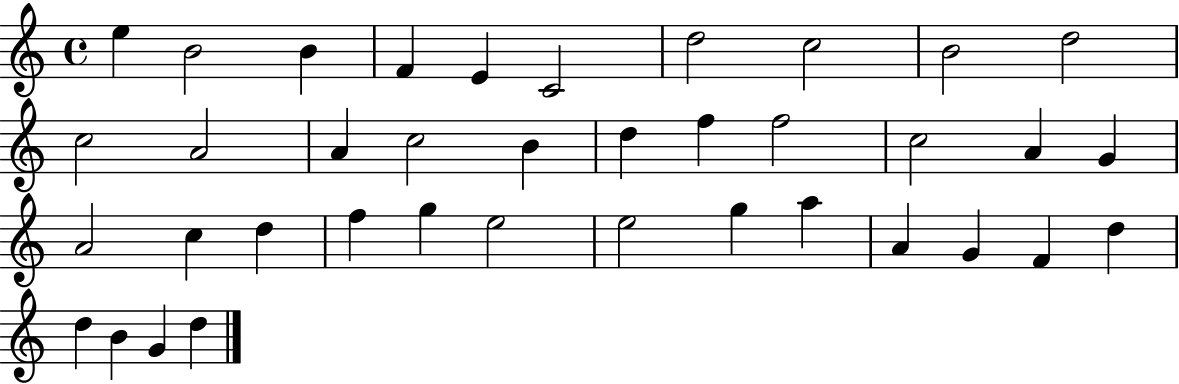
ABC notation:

X:1
T:
M:C
L:1/8
K:C
e2 B4 B2 | F2 E2 C4 | d4 c4 | B4 d4 |
c4 A4 | A2 c4 B2 | d2 f2 f4 | c4 A2 G2 |
A4 c2 d2 | f2 g2 e4 | e4 g2 a2 | A2 G2 F2 d2 |
d2 B2 G2 d2 |]